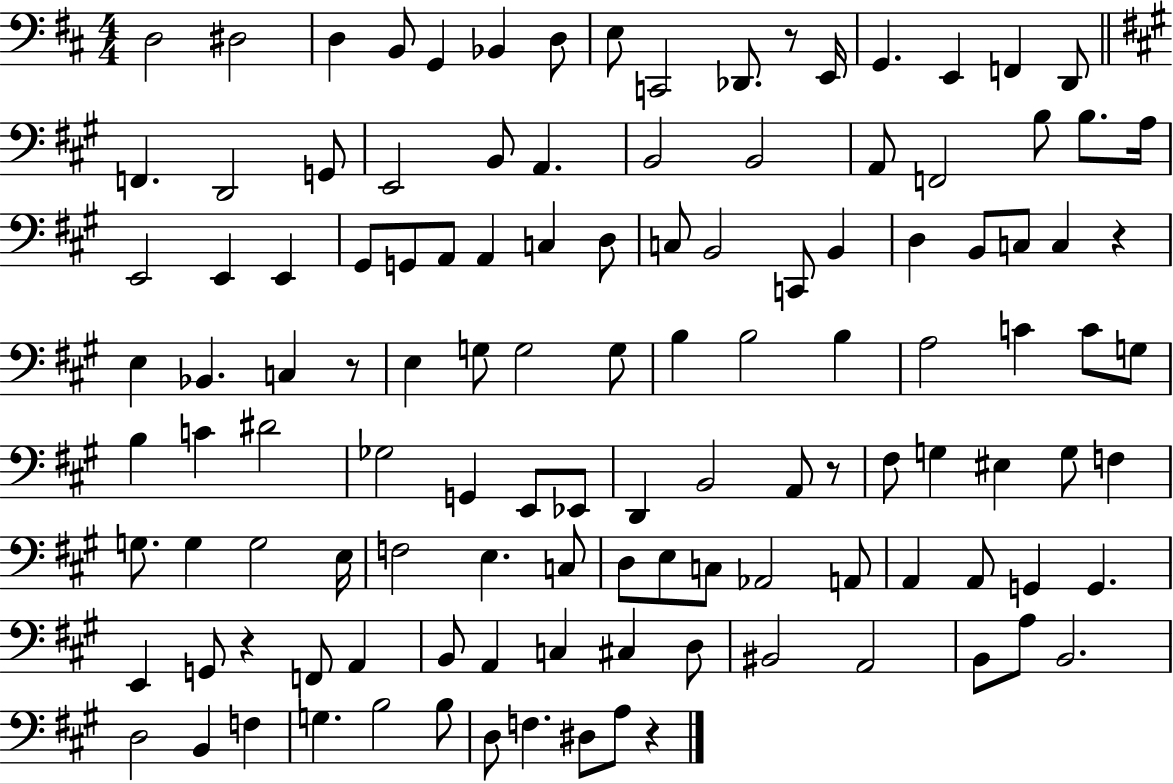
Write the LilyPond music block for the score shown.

{
  \clef bass
  \numericTimeSignature
  \time 4/4
  \key d \major
  d2 dis2 | d4 b,8 g,4 bes,4 d8 | e8 c,2 des,8. r8 e,16 | g,4. e,4 f,4 d,8 | \break \bar "||" \break \key a \major f,4. d,2 g,8 | e,2 b,8 a,4. | b,2 b,2 | a,8 f,2 b8 b8. a16 | \break e,2 e,4 e,4 | gis,8 g,8 a,8 a,4 c4 d8 | c8 b,2 c,8 b,4 | d4 b,8 c8 c4 r4 | \break e4 bes,4. c4 r8 | e4 g8 g2 g8 | b4 b2 b4 | a2 c'4 c'8 g8 | \break b4 c'4 dis'2 | ges2 g,4 e,8 ees,8 | d,4 b,2 a,8 r8 | fis8 g4 eis4 g8 f4 | \break g8. g4 g2 e16 | f2 e4. c8 | d8 e8 c8 aes,2 a,8 | a,4 a,8 g,4 g,4. | \break e,4 g,8 r4 f,8 a,4 | b,8 a,4 c4 cis4 d8 | bis,2 a,2 | b,8 a8 b,2. | \break d2 b,4 f4 | g4. b2 b8 | d8 f4. dis8 a8 r4 | \bar "|."
}